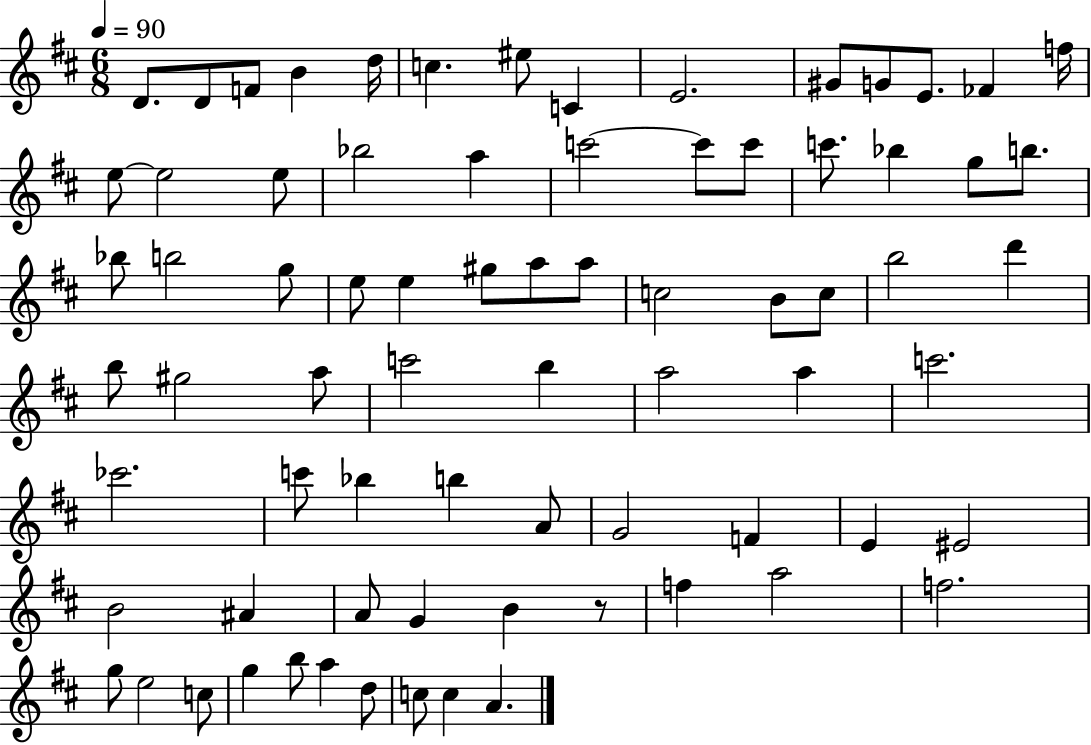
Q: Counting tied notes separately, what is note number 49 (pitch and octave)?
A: C6